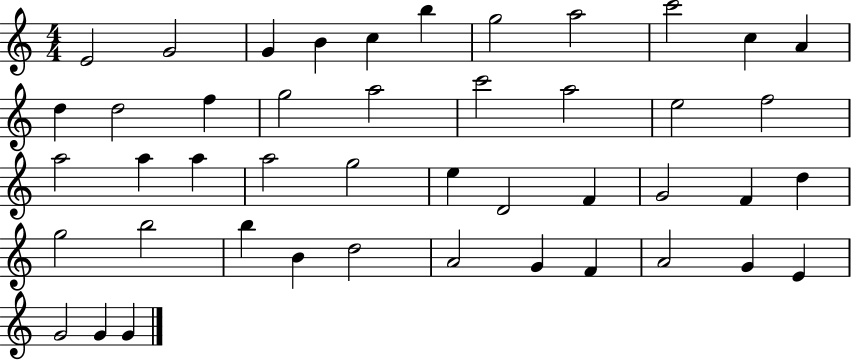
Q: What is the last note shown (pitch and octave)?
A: G4